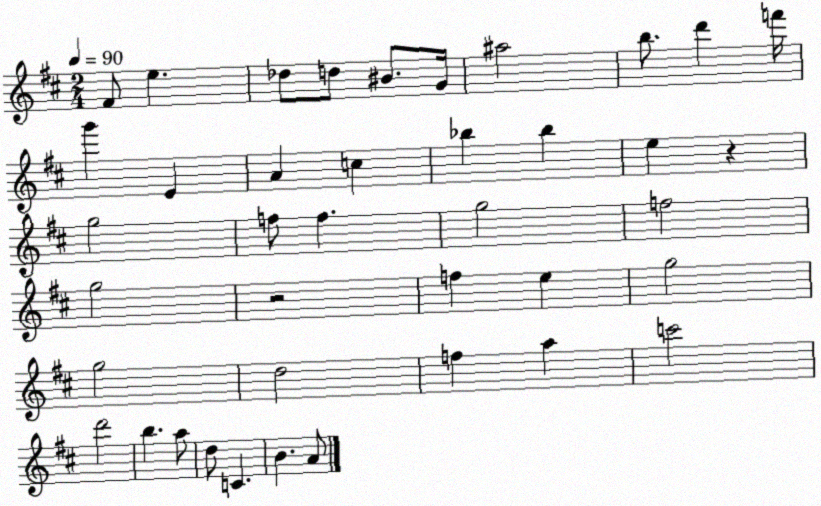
X:1
T:
M:2/4
L:1/8
Q:1/4=90
K:D
F e3 | _d =d ^B3/2 G/2 | ^a4 | b3/2 d'2 =f'/2 |
g'2 E2 | A2 =c2 | _b2 _b2 | e2 z2 |
g4 | =f =f3 | g4 | =f4 |
g4 | z4 | =f2 e2 | g4 |
g4 | d4 | =f2 a2 | =c'4 |
d'4 | b3 a | d =C3 | B3 A |]